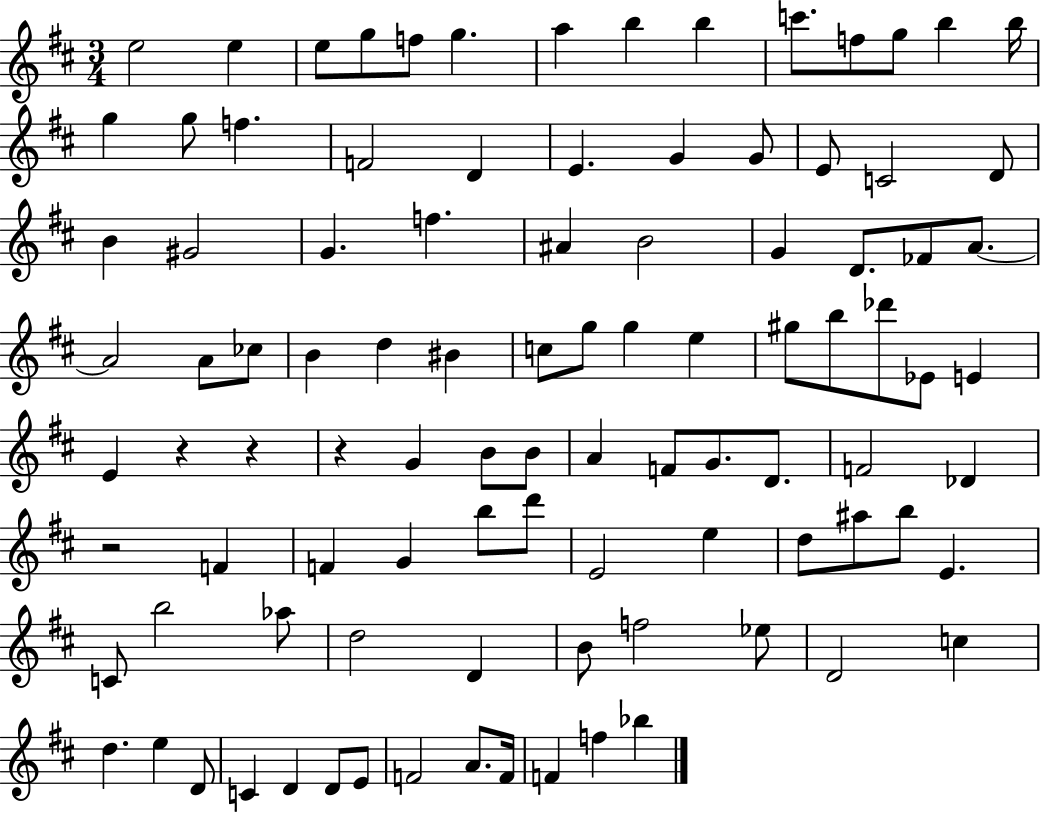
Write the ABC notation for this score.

X:1
T:
M:3/4
L:1/8
K:D
e4 e2 | e g =f g3 | a2 b2 b2 | =c'3/2 =f g b2 b/2 |
g2 g =f3 | =F4 D2 | E3 G2 G | E =C4 D |
B2 ^G4 | G3 =f3 | ^A2 B4 | G2 D3/2 _F A3/2- |
A4 A _c | B2 d2 ^B2 | =c g g2 e2 | ^g b _d' _E =E2 |
E2 z2 z2 | z2 G2 B B | A2 =F G3/2 D3/2 | =F4 _D2 |
z4 =F2 | =F2 G2 b d' | E4 e2 | d ^a b E3 |
=C b4 _a | d4 D2 | B =f4 _e | D4 =c2 |
d3 e2 D | =C2 D2 D E | =F4 A3/2 =F/2 | =F2 =f2 _b2 |]